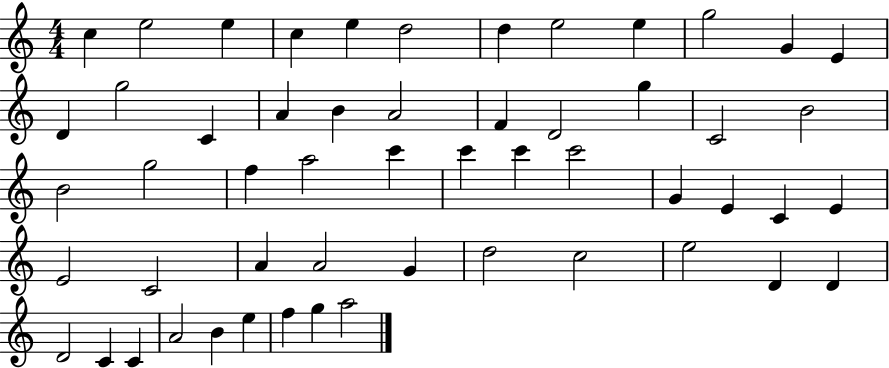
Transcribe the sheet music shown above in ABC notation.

X:1
T:
M:4/4
L:1/8
K:C
c2 e4 e2 | c2 e2 d4 | d2 e4 e2 | g4 G2 E2 |
D2 g4 C2 | A2 B2 A4 | F2 D4 g2 | C4 B4 |
B4 g4 | f2 a4 c'2 | c'2 c'2 c'4 | G2 E2 C2 E2 |
E4 C4 | A2 A4 G2 | d4 c4 | e4 D2 D2 |
D4 C2 C2 | A4 B2 e2 | f2 g2 a4 |]